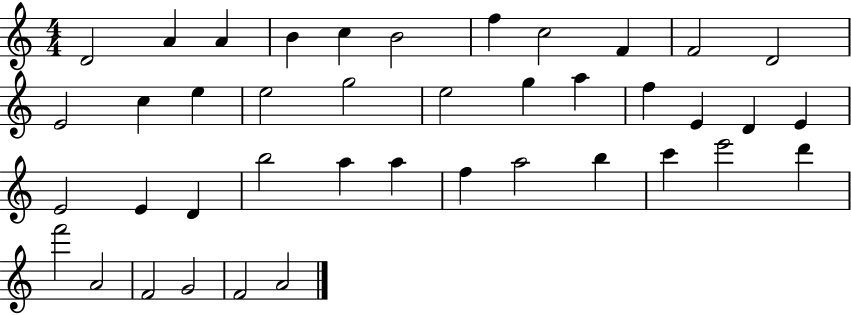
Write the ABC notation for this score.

X:1
T:
M:4/4
L:1/8
K:C
D4 A2 A2 | B2 c2 B4 | f2 c4 F2 | F4 D4 |
E4 c2 e2 | e4 g4 | e4 g2 a2 | f2 E2 D2 E2 |
E4 E2 D2 | b4 a2 a2 | f2 a4 b2 | c'2 e'4 d'2 |
f'4 A4 | F4 G4 | F4 A4 |]